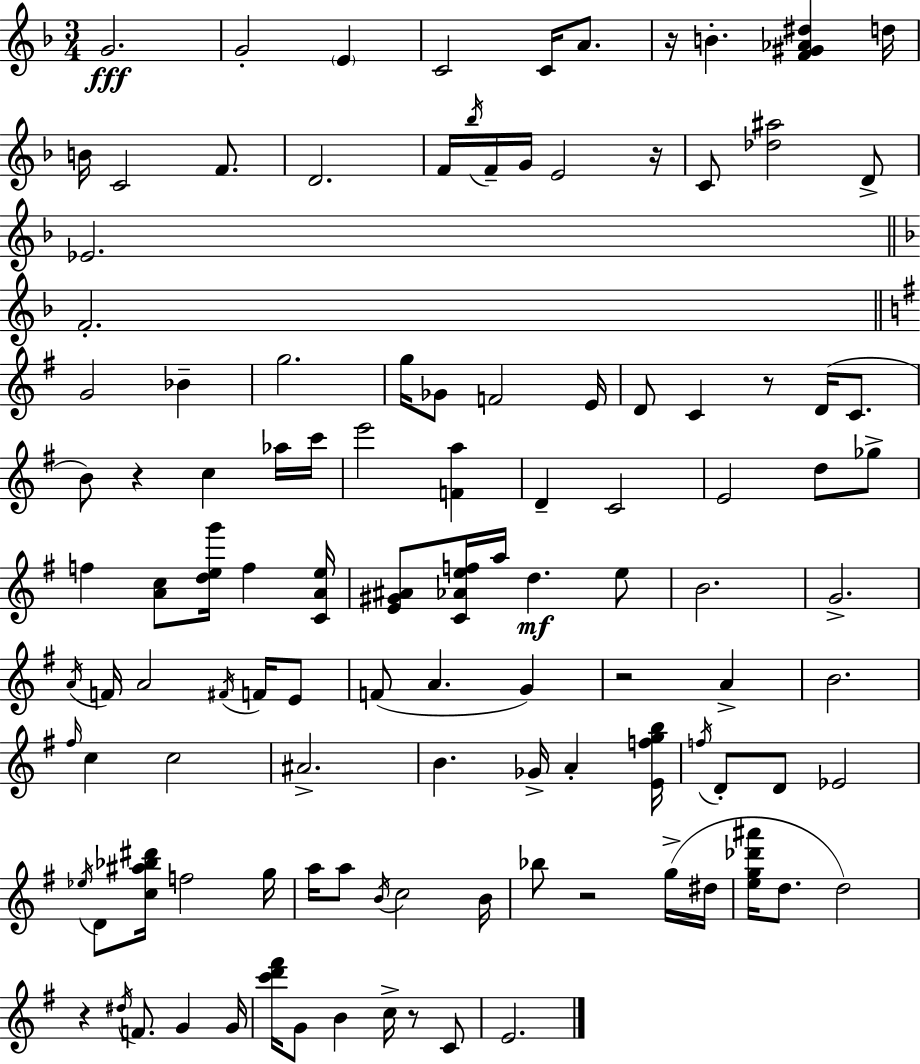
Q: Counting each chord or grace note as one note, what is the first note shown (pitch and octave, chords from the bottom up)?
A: G4